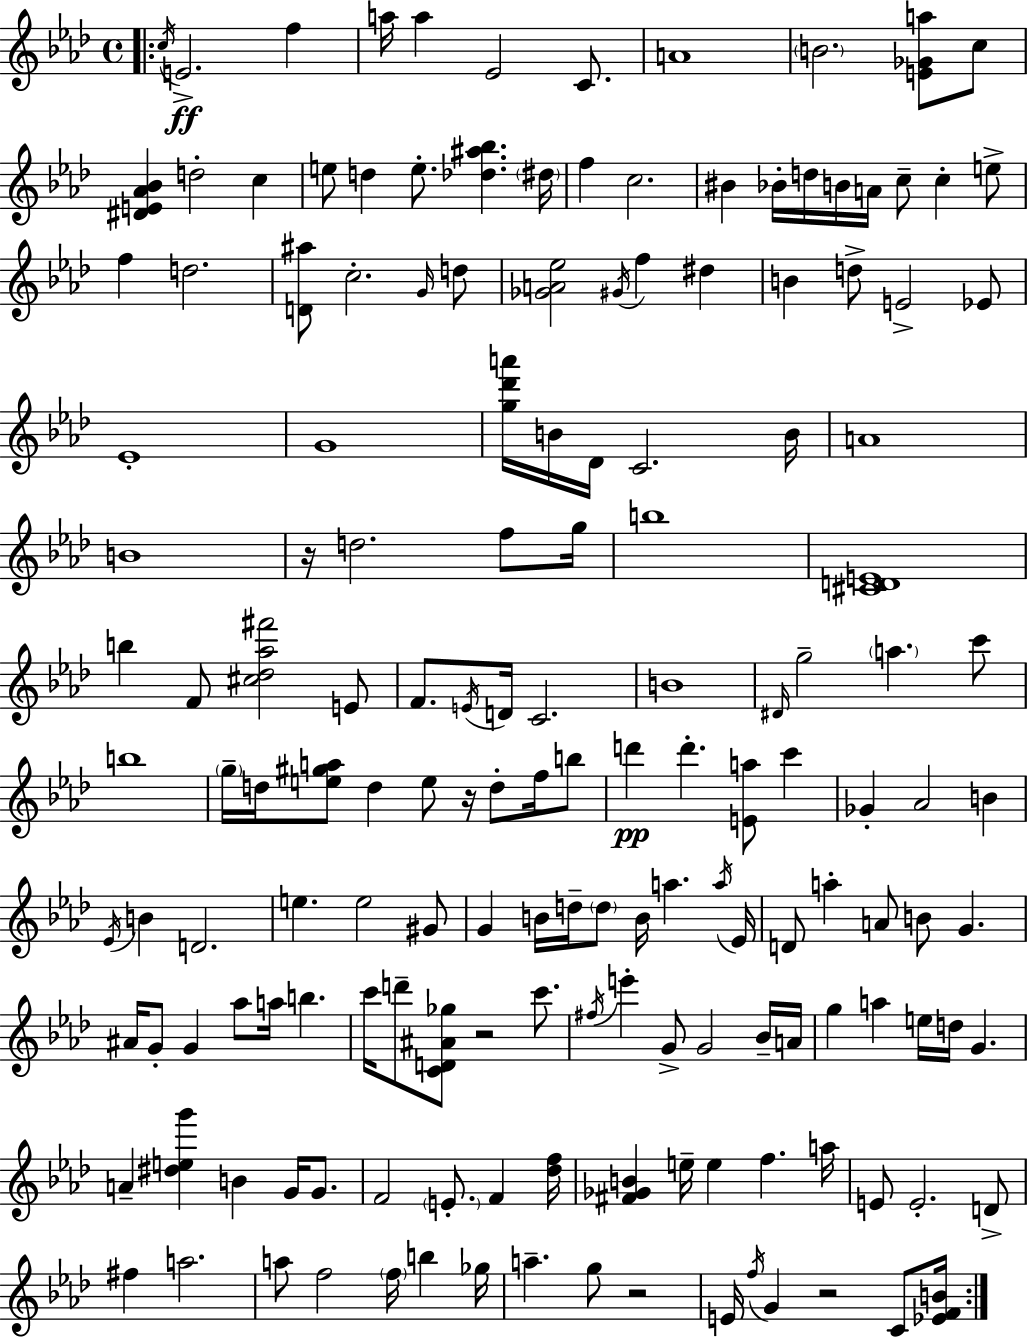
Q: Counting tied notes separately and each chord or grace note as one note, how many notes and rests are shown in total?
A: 162